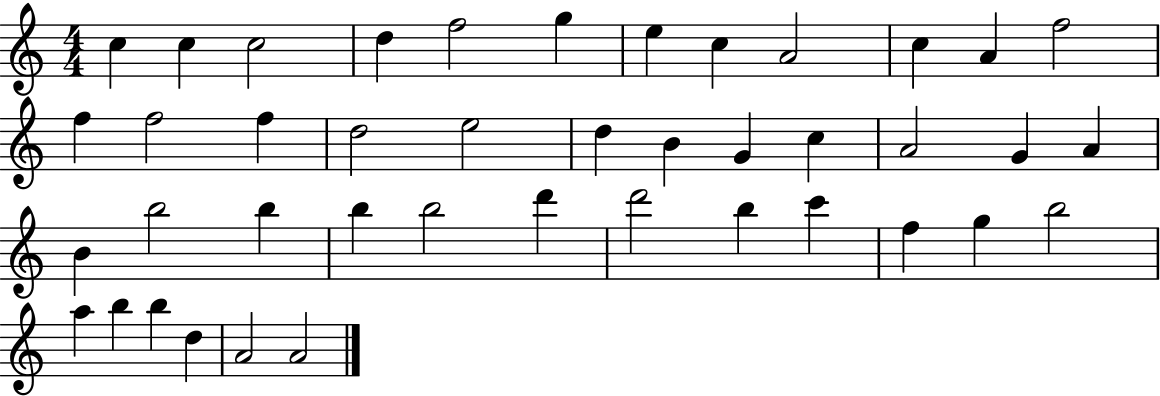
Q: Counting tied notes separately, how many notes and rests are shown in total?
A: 42